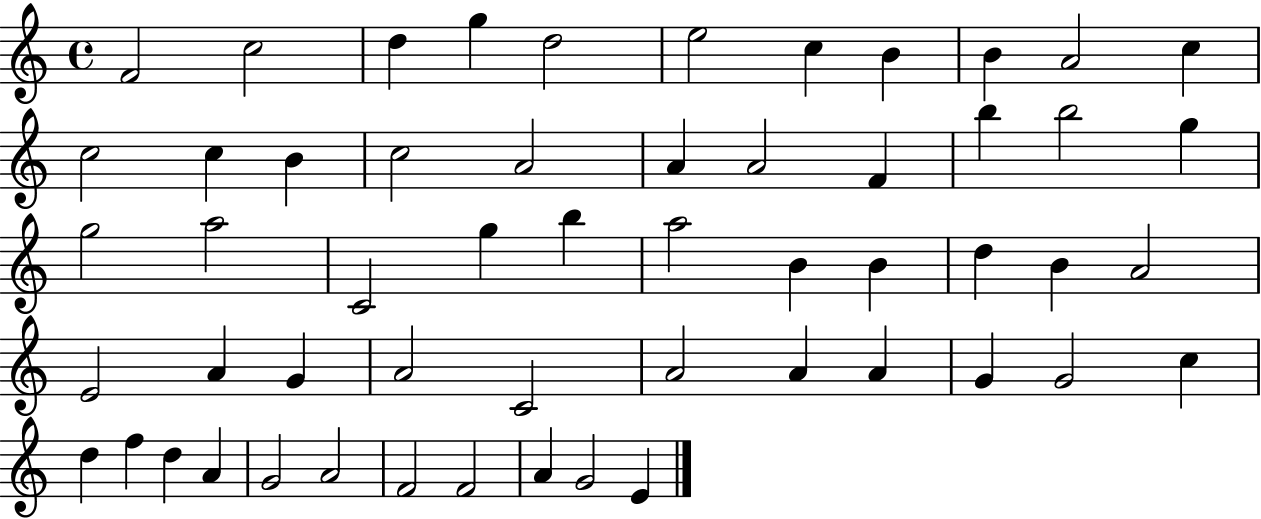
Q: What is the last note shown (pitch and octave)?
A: E4